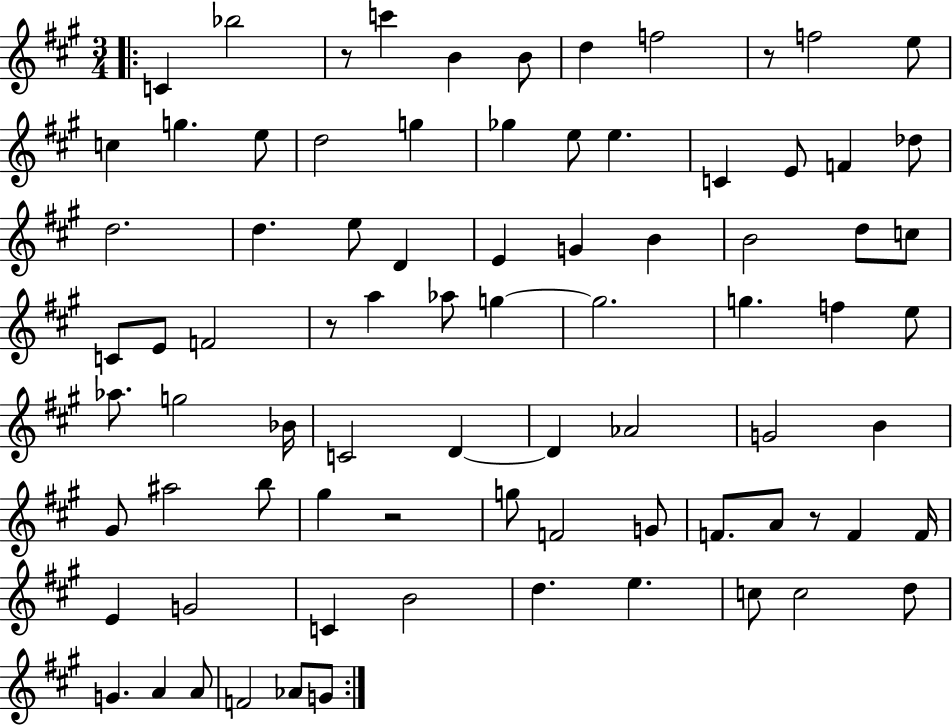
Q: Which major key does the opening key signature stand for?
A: A major